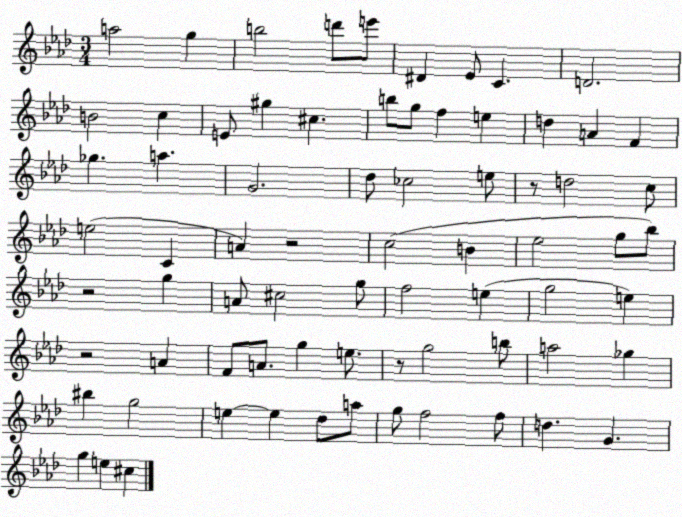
X:1
T:
M:3/4
L:1/8
K:Ab
=a4 g2 | =b4 =d' =e' | ^D2 E C3 | =D6 |
=B4 c2 | =E ^g2 ^c3 | =b g f2 =e2 | =d2 =A2 F2 |
_g3 =a3 | G6 | d _c4 =e | z =d4 c |
(=e4 C2 | =A2) z4 | (c4 =B2 | e4 g b) |
z4 g2 | =A ^c4 g | f4 (=e2 | g4 =e2) |
z4 =A2 | F =A3/2 g2 =e3/2 | z g4 =b | =a4 _g2 |
^b2 g4 | =e2- =e2 d =a | g f4 f | =d3 G3 |
g2 =e2 ^c2 |]